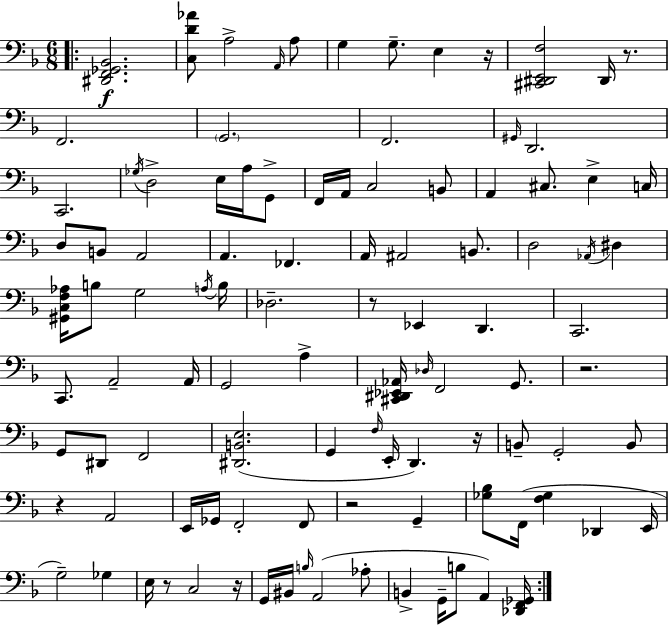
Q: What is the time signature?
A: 6/8